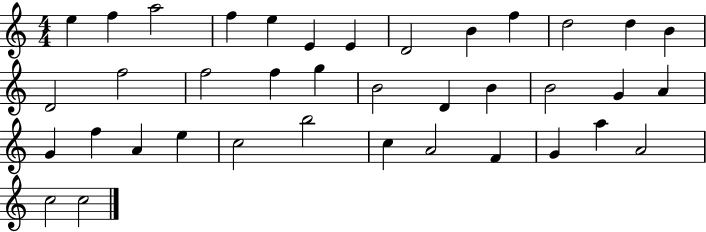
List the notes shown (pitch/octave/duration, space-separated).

E5/q F5/q A5/h F5/q E5/q E4/q E4/q D4/h B4/q F5/q D5/h D5/q B4/q D4/h F5/h F5/h F5/q G5/q B4/h D4/q B4/q B4/h G4/q A4/q G4/q F5/q A4/q E5/q C5/h B5/h C5/q A4/h F4/q G4/q A5/q A4/h C5/h C5/h